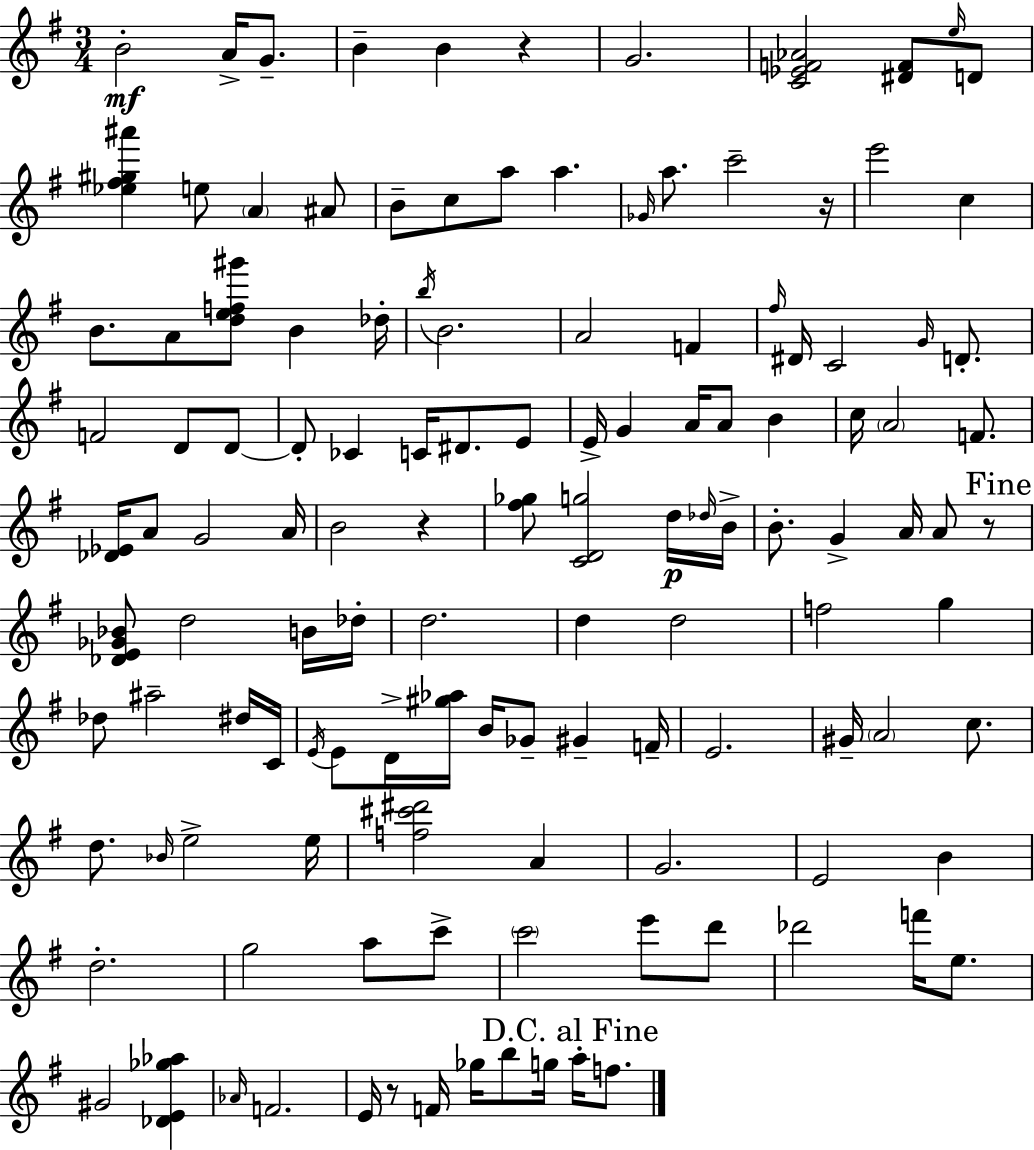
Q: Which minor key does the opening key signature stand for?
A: E minor